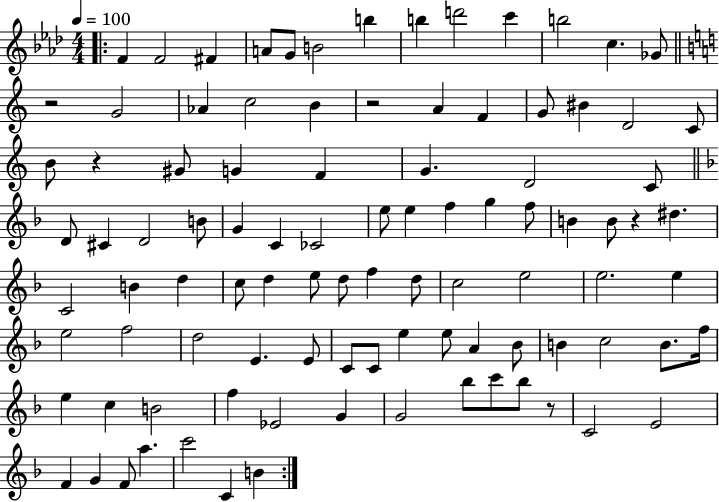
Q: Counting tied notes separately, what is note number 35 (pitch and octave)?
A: G4